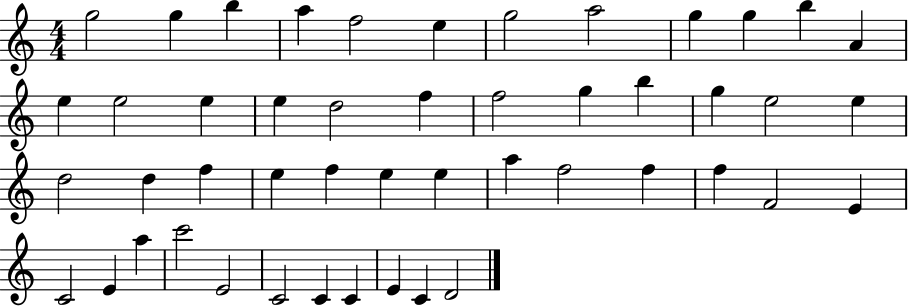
G5/h G5/q B5/q A5/q F5/h E5/q G5/h A5/h G5/q G5/q B5/q A4/q E5/q E5/h E5/q E5/q D5/h F5/q F5/h G5/q B5/q G5/q E5/h E5/q D5/h D5/q F5/q E5/q F5/q E5/q E5/q A5/q F5/h F5/q F5/q F4/h E4/q C4/h E4/q A5/q C6/h E4/h C4/h C4/q C4/q E4/q C4/q D4/h